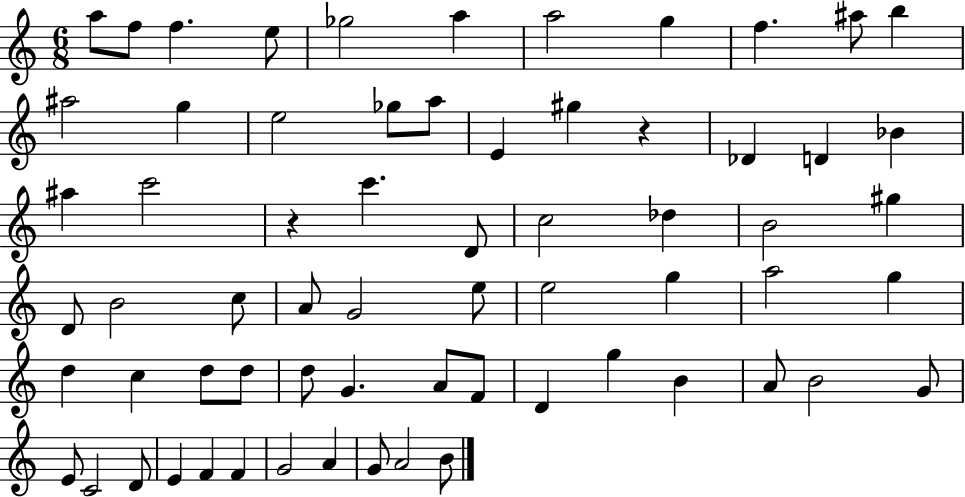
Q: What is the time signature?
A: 6/8